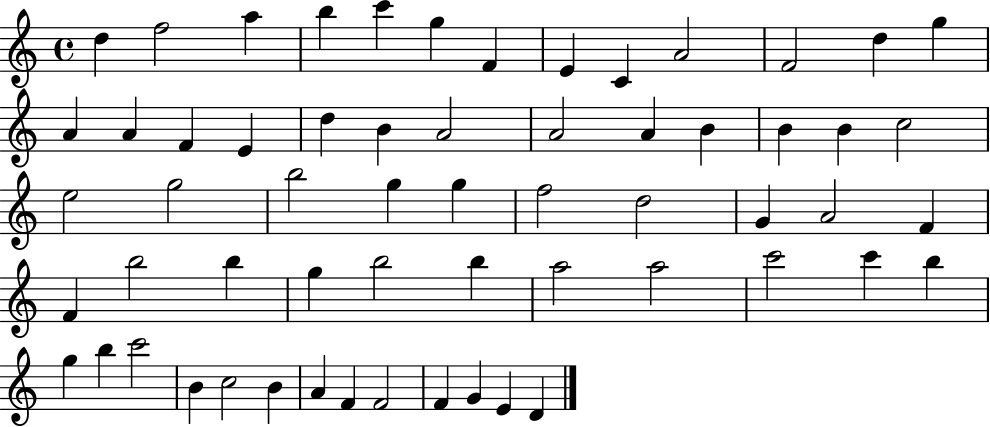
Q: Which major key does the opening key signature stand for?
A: C major